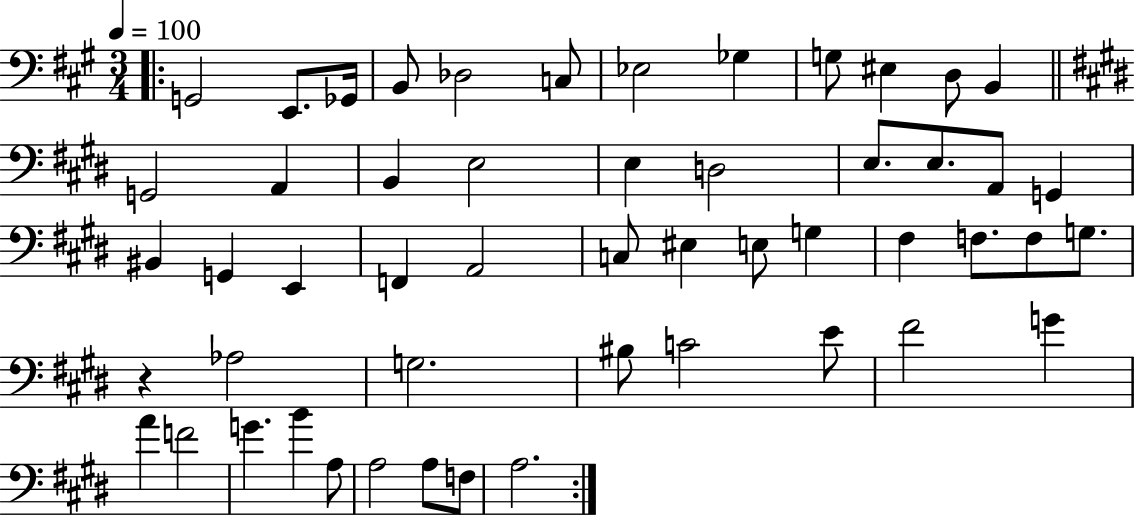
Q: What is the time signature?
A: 3/4